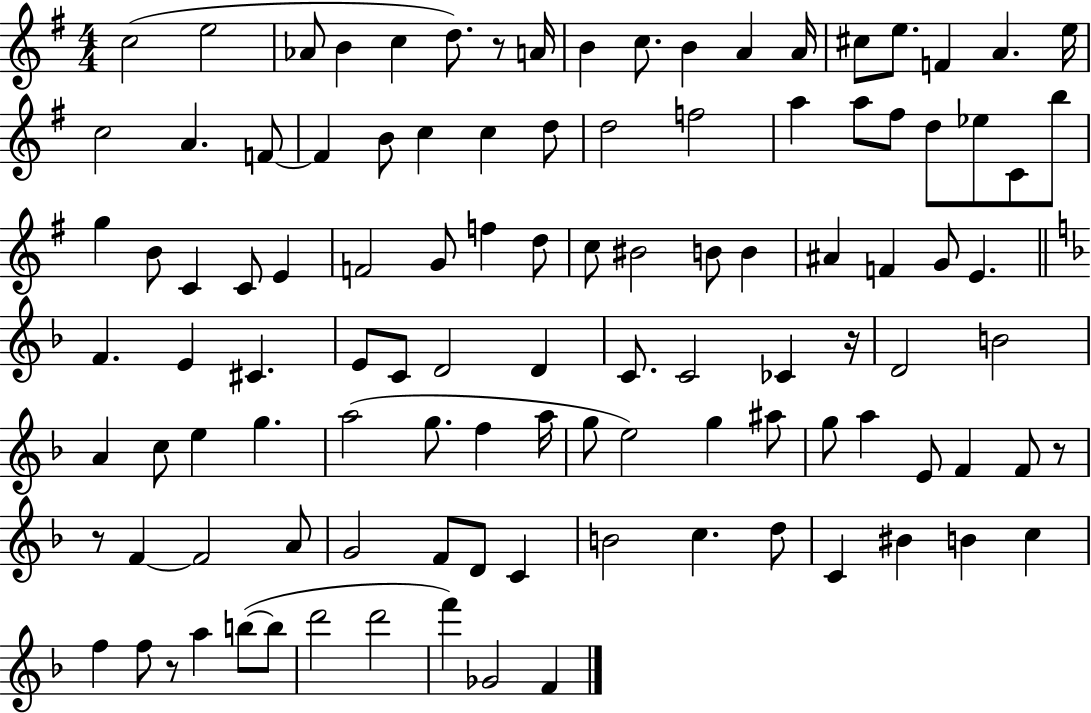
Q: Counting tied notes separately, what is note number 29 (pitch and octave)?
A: A5